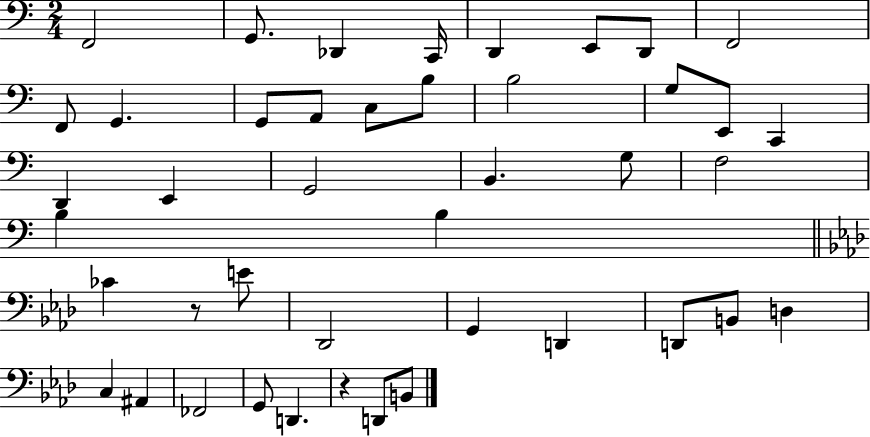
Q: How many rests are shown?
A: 2